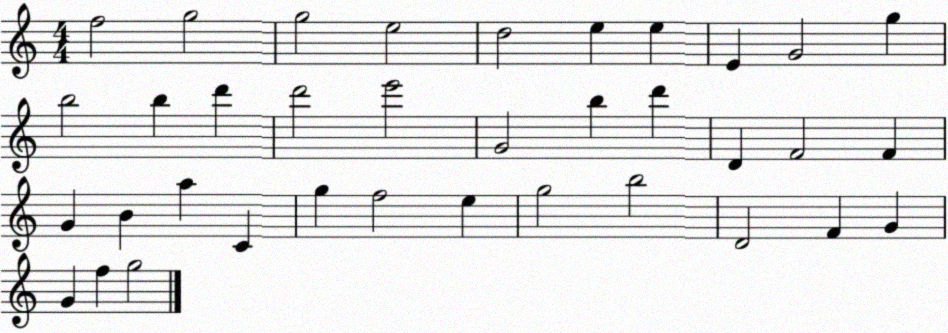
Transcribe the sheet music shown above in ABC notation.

X:1
T:
M:4/4
L:1/8
K:C
f4 g4 | g4 e4 | d4 e2 e2 | E2 G4 g2 |
b4 b2 d'2 | d'4 e'4 | G4 b2 d'2 | D2 F4 F2 |
G2 B2 a2 C2 | g2 f4 e2 | g4 b4 | D4 F2 G2 |
G2 f2 g4 |]